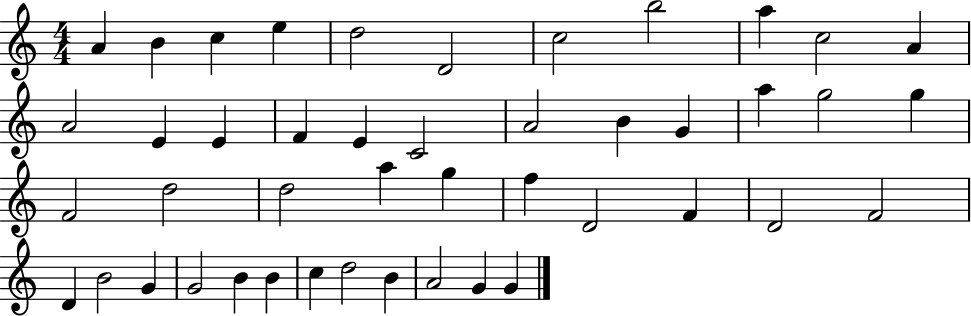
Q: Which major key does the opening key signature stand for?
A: C major